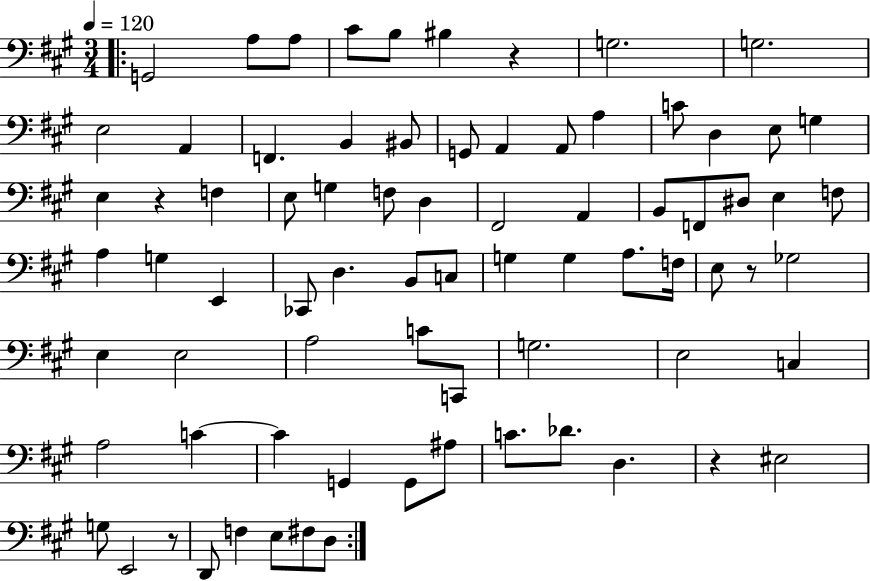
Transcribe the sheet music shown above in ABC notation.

X:1
T:
M:3/4
L:1/8
Q:1/4=120
K:A clef=bass
|: =G,,4 A, A, | C B, ^B,2 z2 | =G,6 | =G,6 |
E,4 A,,2 | =F,,3 B,,2 ^B,, | =G,, A,,2 A,, A,2 | =C D,2 E, =G,2 |
E,2 z2 =F,2 | E, =G,2 =F, D,2 | F,,4 A,,2 | B,, =F,, ^D, E,2 =F, |
A,2 =G,2 E,,2 | _C,, D,3 B,, =C, | =G,2 =G,2 A,3/2 =F,/2 | E, z _G,4 |
E,2 E,4 | A,4 =C =C,, | =G,6 | E,4 =C,2 |
A,4 =C2- | =C2 =G,,2 =G,, ^A, | =C3/2 _D3/2 =D,3 | z2 ^E,4 |
=G, E,,4 z | D,, =F,2 E, ^F, D, :|